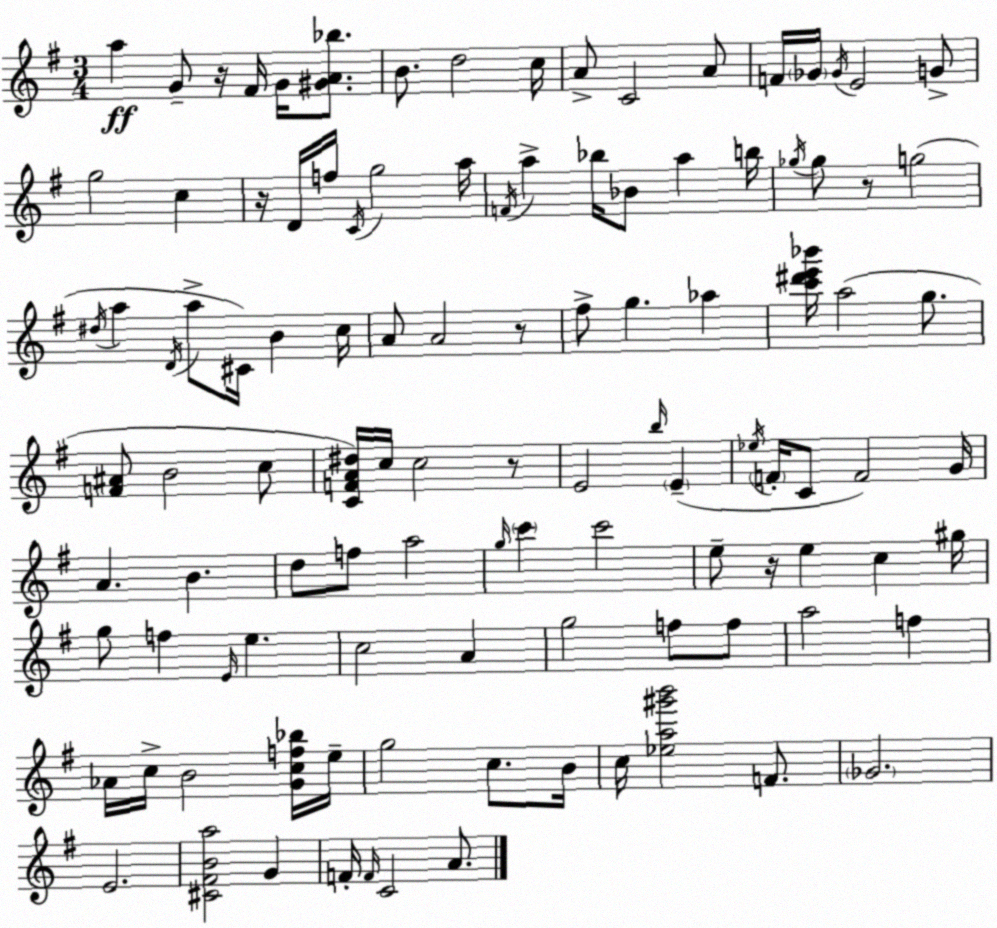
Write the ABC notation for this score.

X:1
T:
M:3/4
L:1/8
K:G
!ff!a2 !tenuto!G z/2 F/2 G/2 [^GA_b]3/2 | B3/2 d4 c/2 | !accent!A C4 A | =F/2 _G/2 {/_G/2} E4 !accent!=G |
g4 c2 | z/2 D/2 =f/2 {/C/2} g4 a/2 | {/=F/2} !accent!a2 _b/2 _B a2 =b/2 | {/_g/2} _g z (=g4 |
{/^d/2} a2 {/=D/2} !accent!a ^C/2) B2 =c/2 | A A4 z | !accent!f g3 _a2 | [c'^d'e'_b']/2 (a4 g3/2 |
[=F^A] B4 c | [C=FA^d]/2) c/2 c4 z | E4 {b/2} (!tenuto!E2 | {/_e/2} .=F/2 C =F4) G/2 |
A3 B3 | d =f a4 | {g/2} c'2 c'4 | !tenuto!e z/2 e2 c2 ^g/2 |
g =f2 {E/2} e3 | c4 A2 | g4 =f =f | a4 =f2 |
_A/2 !accent!c/2 B4 [Gc=f_b]/2 !tenuto!e/2 | g4 c3/2 B/2 | c/2 [_ea^g'b']4 =F3/2 | _G6 |
E6 | [^CFBa]4 G2 | .=F/2 {=F/2} C4 A3/2 |]